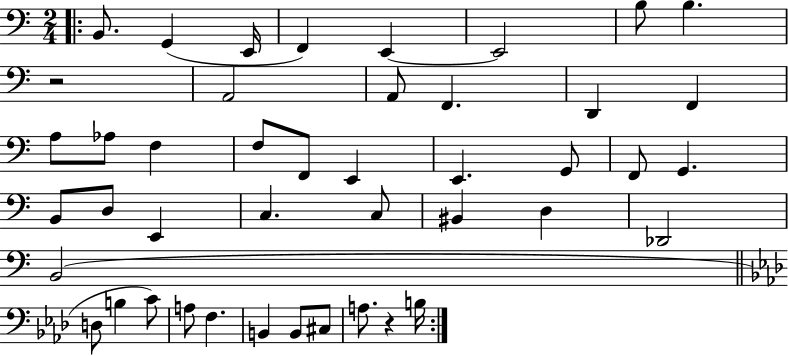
B2/e. G2/q E2/s F2/q E2/q E2/h B3/e B3/q. R/h A2/h A2/e F2/q. D2/q F2/q A3/e Ab3/e F3/q F3/e F2/e E2/q E2/q. G2/e F2/e G2/q. B2/e D3/e E2/q C3/q. C3/e B#2/q D3/q Db2/h B2/h D3/e B3/q C4/e A3/e F3/q. B2/q B2/e C#3/e A3/e. R/q B3/s